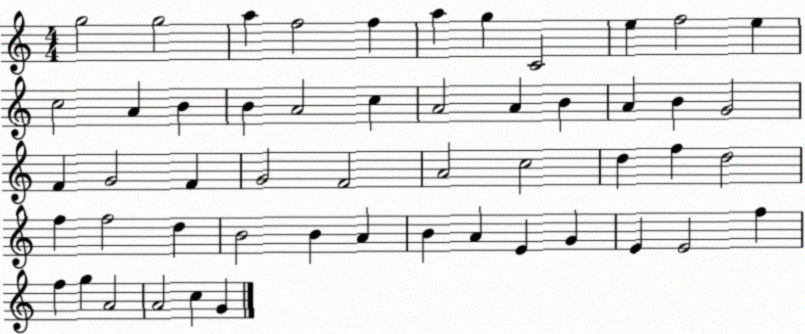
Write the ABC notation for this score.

X:1
T:
M:4/4
L:1/8
K:C
g4 g4 | a2 f4 f2 | a2 g2 C4 | e2 f4 e2 |
c4 A2 B2 | B2 A4 c2 | A4 A2 B2 | A2 B2 G4 |
F2 G4 F2 | G4 F4 | A4 c4 | d2 f2 d4 |
f2 f4 d2 | B4 B2 A2 | B2 A2 E2 G2 | E2 E4 f2 |
f2 g2 A4 | A4 c2 G2 |]